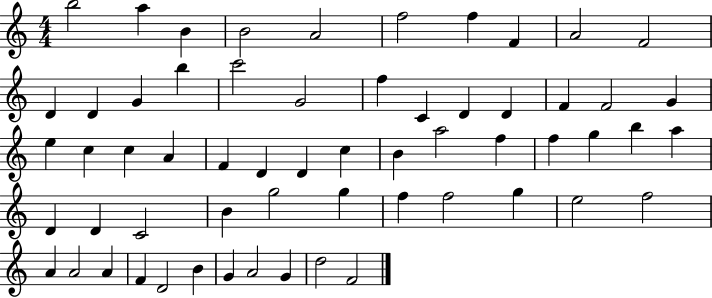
B5/h A5/q B4/q B4/h A4/h F5/h F5/q F4/q A4/h F4/h D4/q D4/q G4/q B5/q C6/h G4/h F5/q C4/q D4/q D4/q F4/q F4/h G4/q E5/q C5/q C5/q A4/q F4/q D4/q D4/q C5/q B4/q A5/h F5/q F5/q G5/q B5/q A5/q D4/q D4/q C4/h B4/q G5/h G5/q F5/q F5/h G5/q E5/h F5/h A4/q A4/h A4/q F4/q D4/h B4/q G4/q A4/h G4/q D5/h F4/h